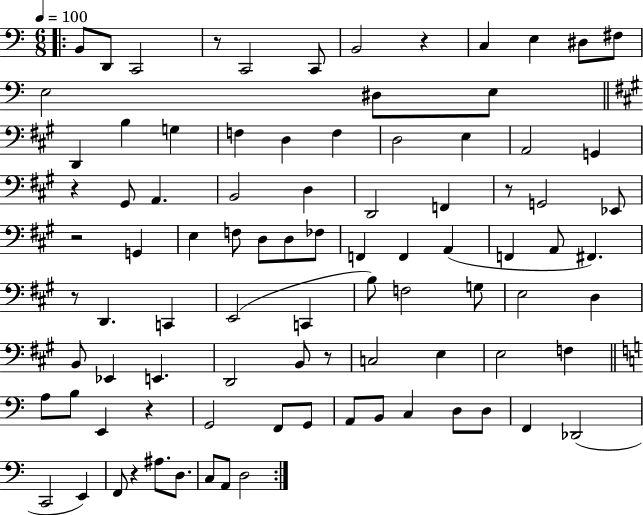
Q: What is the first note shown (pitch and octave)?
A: B2